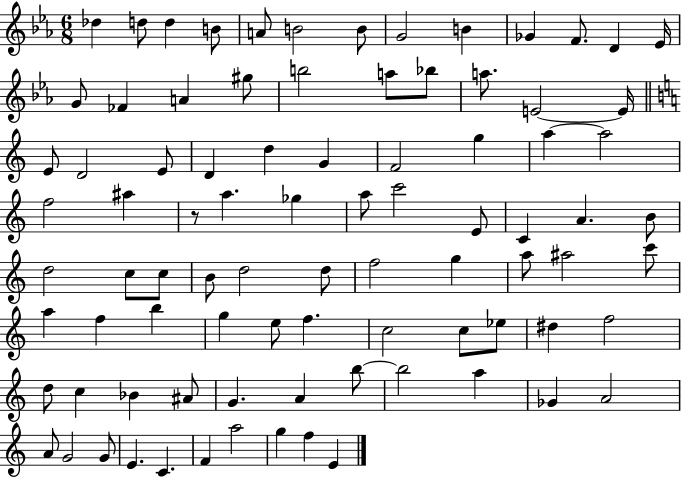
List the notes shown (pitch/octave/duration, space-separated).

Db5/q D5/e D5/q B4/e A4/e B4/h B4/e G4/h B4/q Gb4/q F4/e. D4/q Eb4/s G4/e Fb4/q A4/q G#5/e B5/h A5/e Bb5/e A5/e. E4/h E4/s E4/e D4/h E4/e D4/q D5/q G4/q F4/h G5/q A5/q A5/h F5/h A#5/q R/e A5/q. Gb5/q A5/e C6/h E4/e C4/q A4/q. B4/e D5/h C5/e C5/e B4/e D5/h D5/e F5/h G5/q A5/e A#5/h C6/e A5/q F5/q B5/q G5/q E5/e F5/q. C5/h C5/e Eb5/e D#5/q F5/h D5/e C5/q Bb4/q A#4/e G4/q. A4/q B5/e B5/h A5/q Gb4/q A4/h A4/e G4/h G4/e E4/q. C4/q. F4/q A5/h G5/q F5/q E4/q